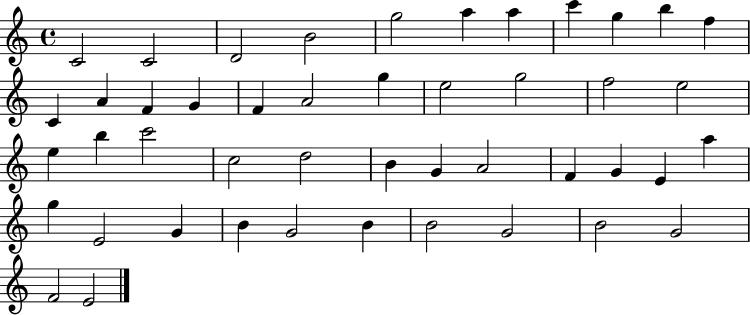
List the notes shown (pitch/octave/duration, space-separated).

C4/h C4/h D4/h B4/h G5/h A5/q A5/q C6/q G5/q B5/q F5/q C4/q A4/q F4/q G4/q F4/q A4/h G5/q E5/h G5/h F5/h E5/h E5/q B5/q C6/h C5/h D5/h B4/q G4/q A4/h F4/q G4/q E4/q A5/q G5/q E4/h G4/q B4/q G4/h B4/q B4/h G4/h B4/h G4/h F4/h E4/h